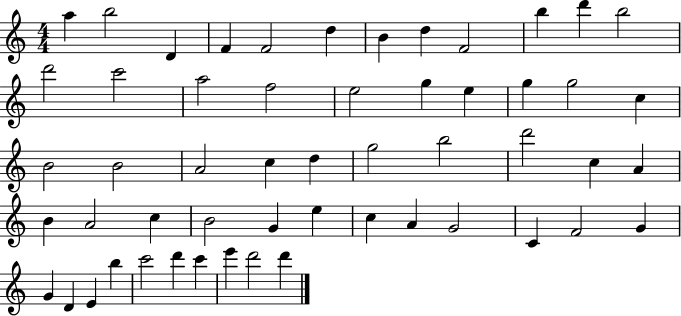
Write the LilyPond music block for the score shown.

{
  \clef treble
  \numericTimeSignature
  \time 4/4
  \key c \major
  a''4 b''2 d'4 | f'4 f'2 d''4 | b'4 d''4 f'2 | b''4 d'''4 b''2 | \break d'''2 c'''2 | a''2 f''2 | e''2 g''4 e''4 | g''4 g''2 c''4 | \break b'2 b'2 | a'2 c''4 d''4 | g''2 b''2 | d'''2 c''4 a'4 | \break b'4 a'2 c''4 | b'2 g'4 e''4 | c''4 a'4 g'2 | c'4 f'2 g'4 | \break g'4 d'4 e'4 b''4 | c'''2 d'''4 c'''4 | e'''4 d'''2 d'''4 | \bar "|."
}